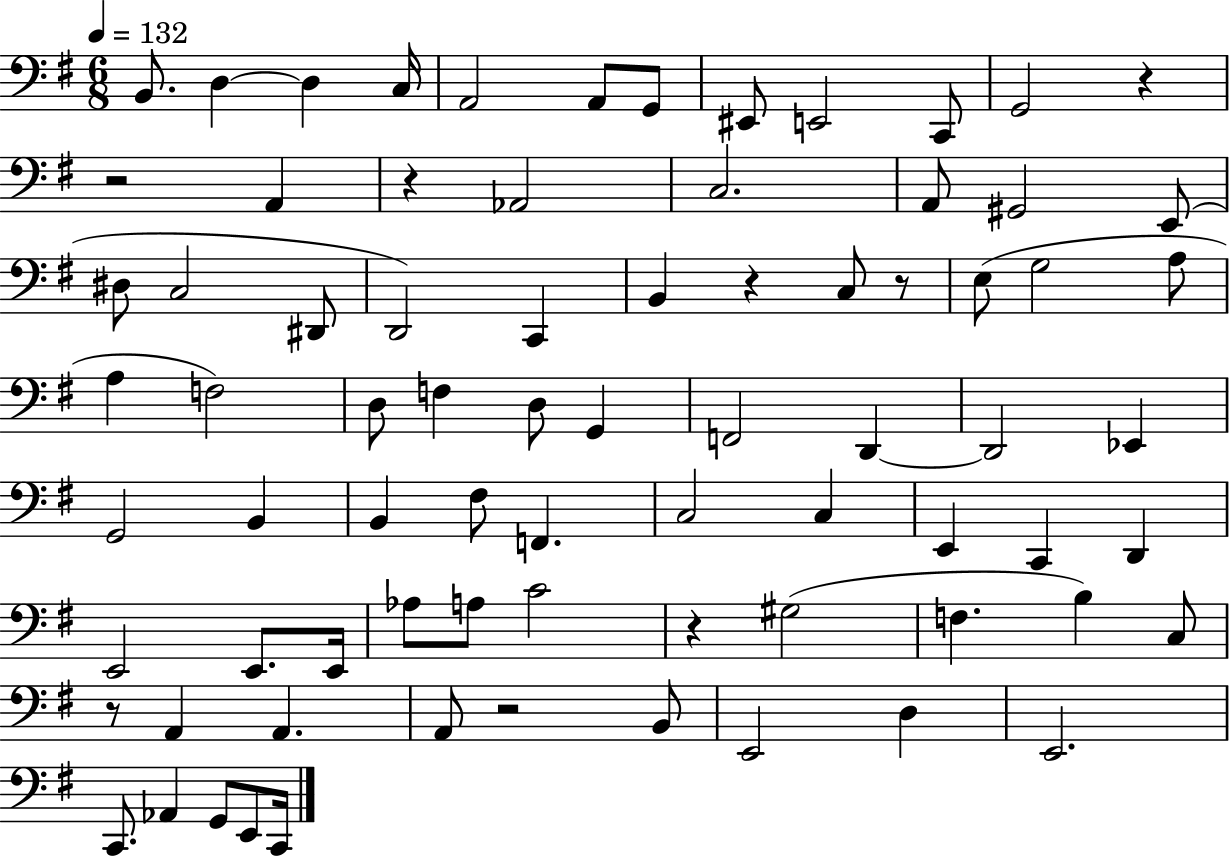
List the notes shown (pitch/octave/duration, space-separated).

B2/e. D3/q D3/q C3/s A2/h A2/e G2/e E#2/e E2/h C2/e G2/h R/q R/h A2/q R/q Ab2/h C3/h. A2/e G#2/h E2/e D#3/e C3/h D#2/e D2/h C2/q B2/q R/q C3/e R/e E3/e G3/h A3/e A3/q F3/h D3/e F3/q D3/e G2/q F2/h D2/q D2/h Eb2/q G2/h B2/q B2/q F#3/e F2/q. C3/h C3/q E2/q C2/q D2/q E2/h E2/e. E2/s Ab3/e A3/e C4/h R/q G#3/h F3/q. B3/q C3/e R/e A2/q A2/q. A2/e R/h B2/e E2/h D3/q E2/h. C2/e. Ab2/q G2/e E2/e C2/s